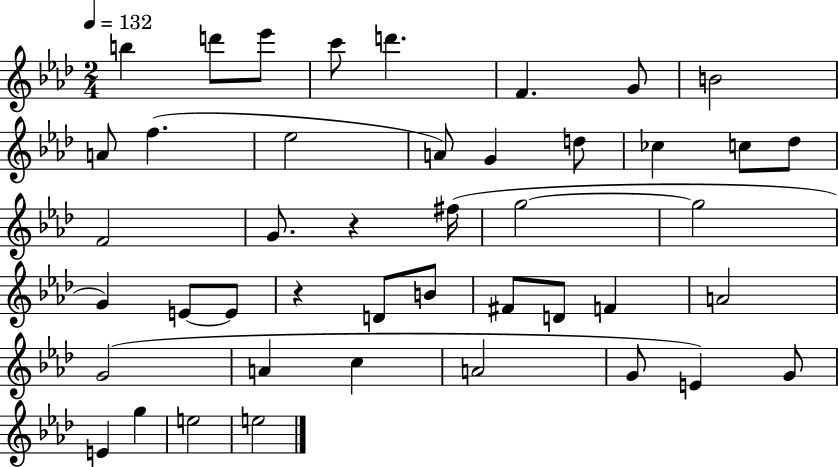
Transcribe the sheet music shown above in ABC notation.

X:1
T:
M:2/4
L:1/8
Q:1/4=132
K:Ab
=b2 =d' e' | c' =d'3 | F3 G | =B4 |
=A (f3 | e4 | =A) G2 =d | _c2 =c d |
F4 | G3/2 z2 (^f/2 | g4- | g4 |
G2) =E- =E | z2 =D =B | ^F =D =F2 | =A4 |
(G4 | =A2 c2 | =A4 | G =E2) G |
=E2 g2 | =e4 | =e4 |]